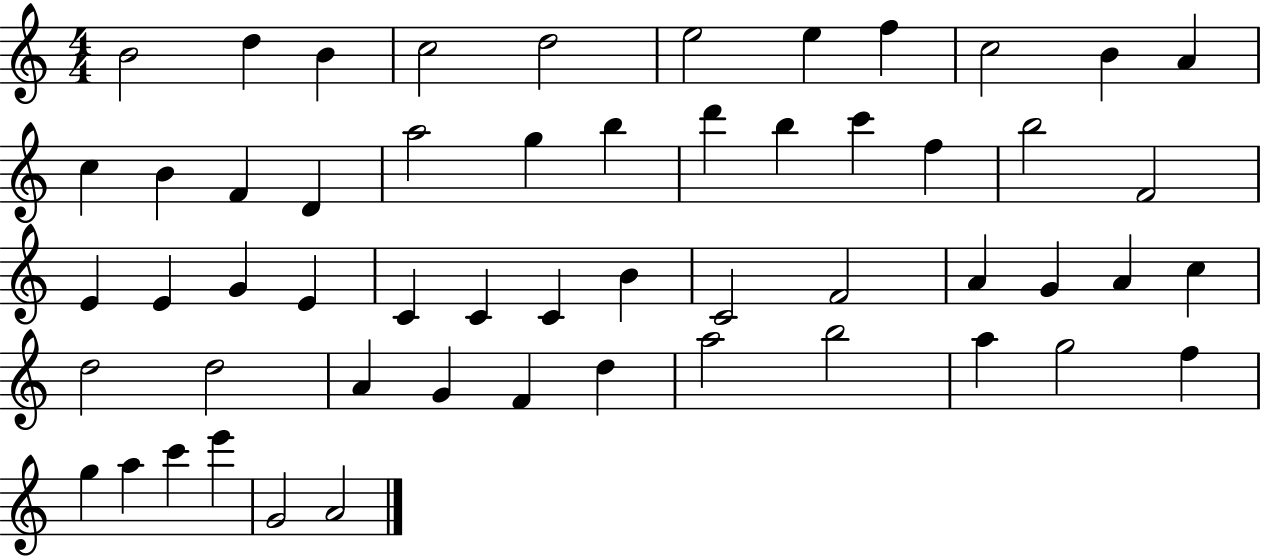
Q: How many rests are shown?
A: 0